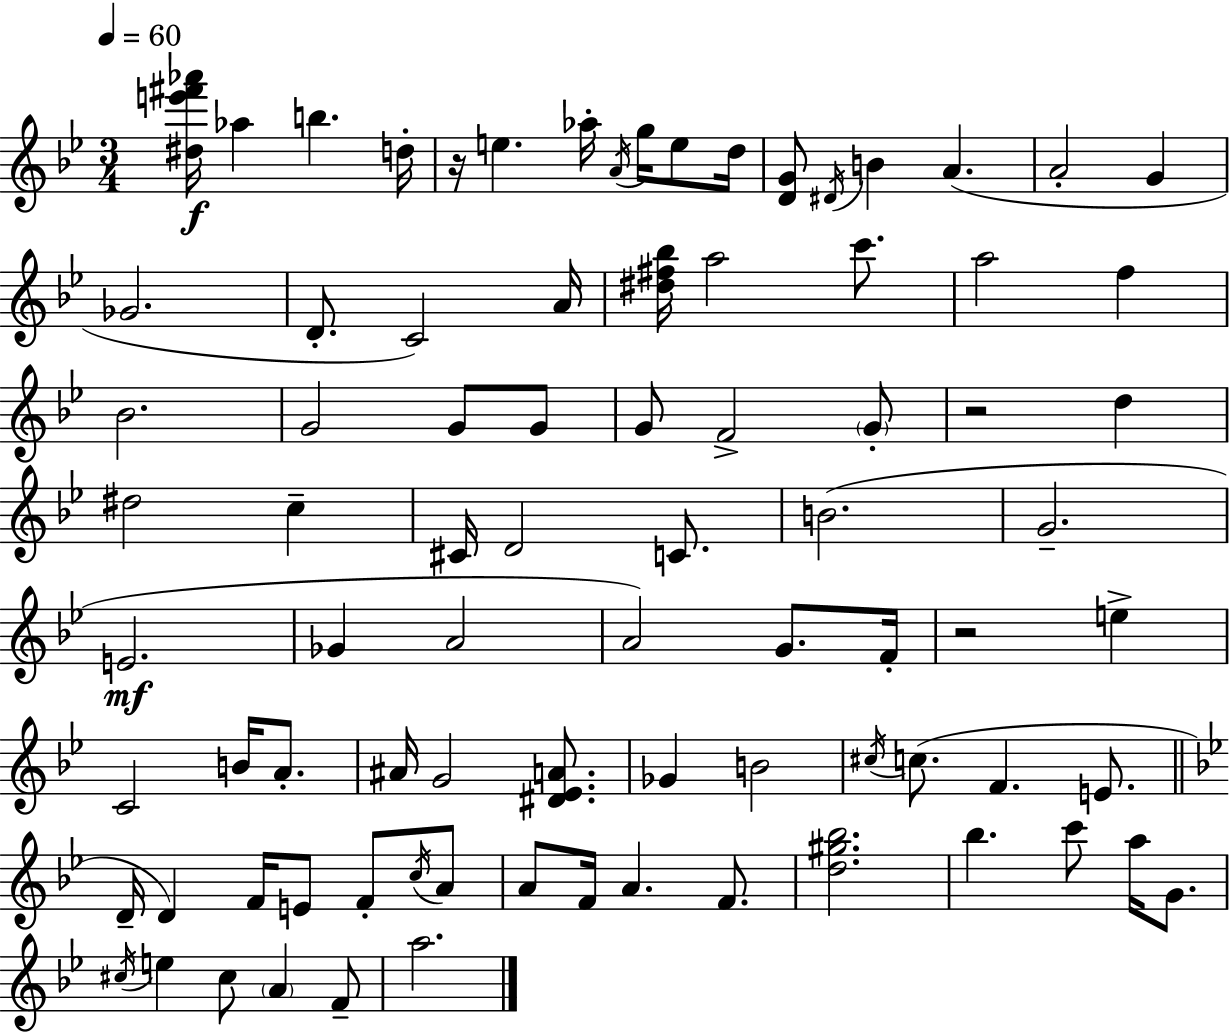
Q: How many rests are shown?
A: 3